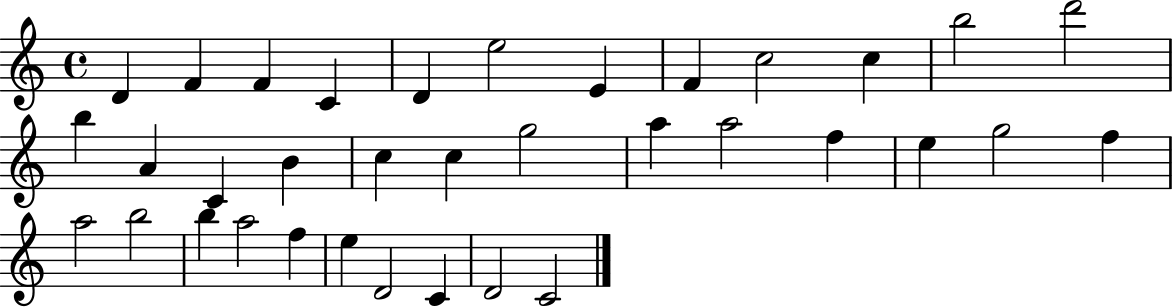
D4/q F4/q F4/q C4/q D4/q E5/h E4/q F4/q C5/h C5/q B5/h D6/h B5/q A4/q C4/q B4/q C5/q C5/q G5/h A5/q A5/h F5/q E5/q G5/h F5/q A5/h B5/h B5/q A5/h F5/q E5/q D4/h C4/q D4/h C4/h